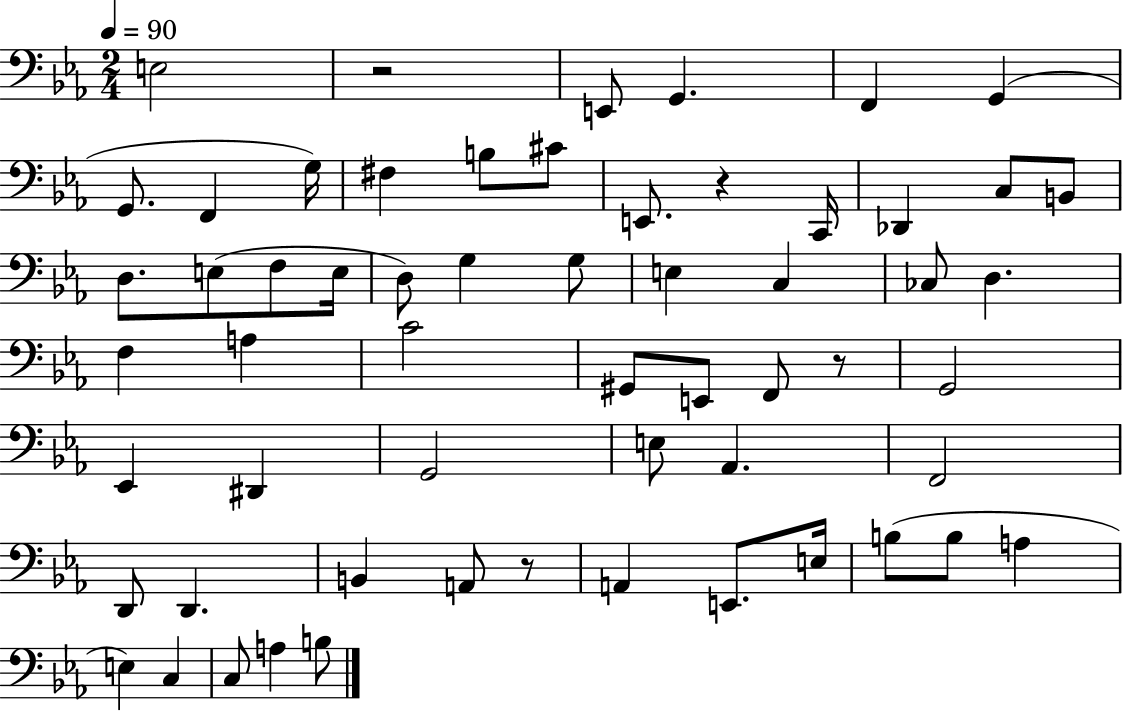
X:1
T:
M:2/4
L:1/8
Q:1/4=90
K:Eb clef=bass
=E,4 | z4 | =E,, G,,3 | F,,2 (G,,2 |
G,,3/2 F,,2 G,/2) | ^F,2 =B, ^C | =E,,3/2 z2 C,,/2 | _D,,2 C, =B,, |
D,3/2 (=E, F, =E,/2 | D,) G,2 G, | =E,2 C,2 | _C, D,3 |
F,2 =A,2 | C4 | ^G,, =E,, F,, z | G,,4 |
E,,2 ^D,,2 | G,,4 | =E, A,,3 | F,,4 |
D,, D,,3 | =B,,2 =A,, z | =A,,2 =E,,3/2 =E,/2 | (=B, =B, =A,2 |
=E,2) C,2 | C, =A,2 =B, |]